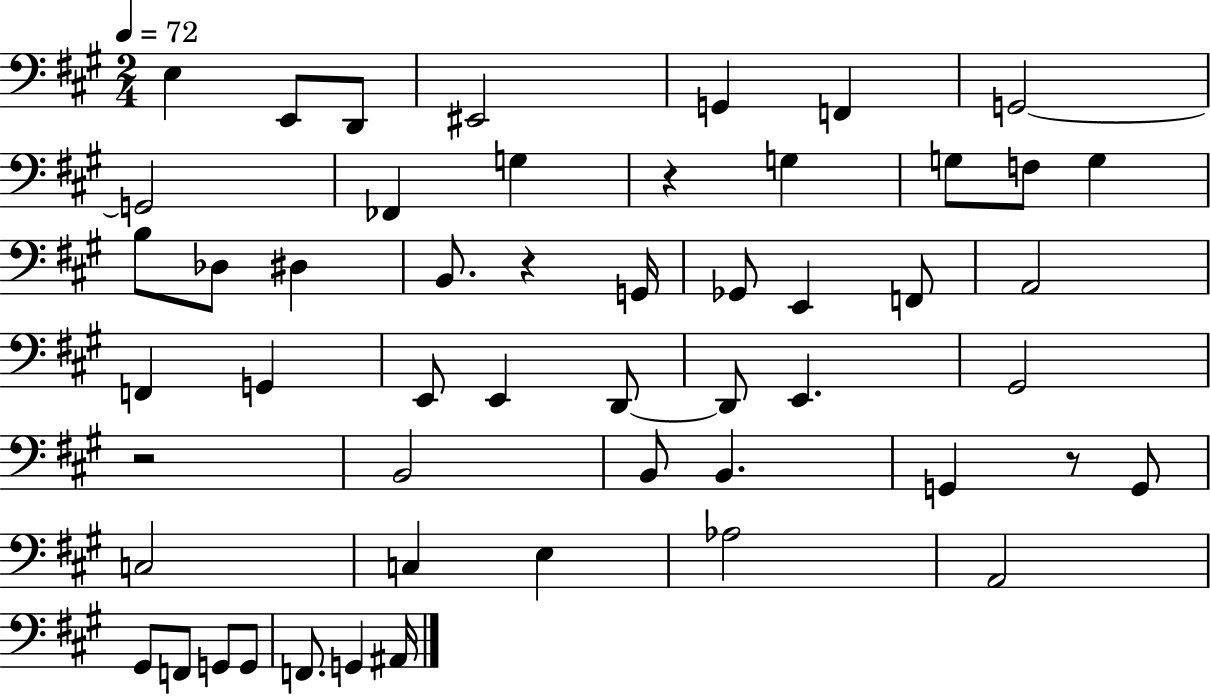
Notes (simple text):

E3/q E2/e D2/e E#2/h G2/q F2/q G2/h G2/h Fb2/q G3/q R/q G3/q G3/e F3/e G3/q B3/e Db3/e D#3/q B2/e. R/q G2/s Gb2/e E2/q F2/e A2/h F2/q G2/q E2/e E2/q D2/e D2/e E2/q. G#2/h R/h B2/h B2/e B2/q. G2/q R/e G2/e C3/h C3/q E3/q Ab3/h A2/h G#2/e F2/e G2/e G2/e F2/e. G2/q A#2/s